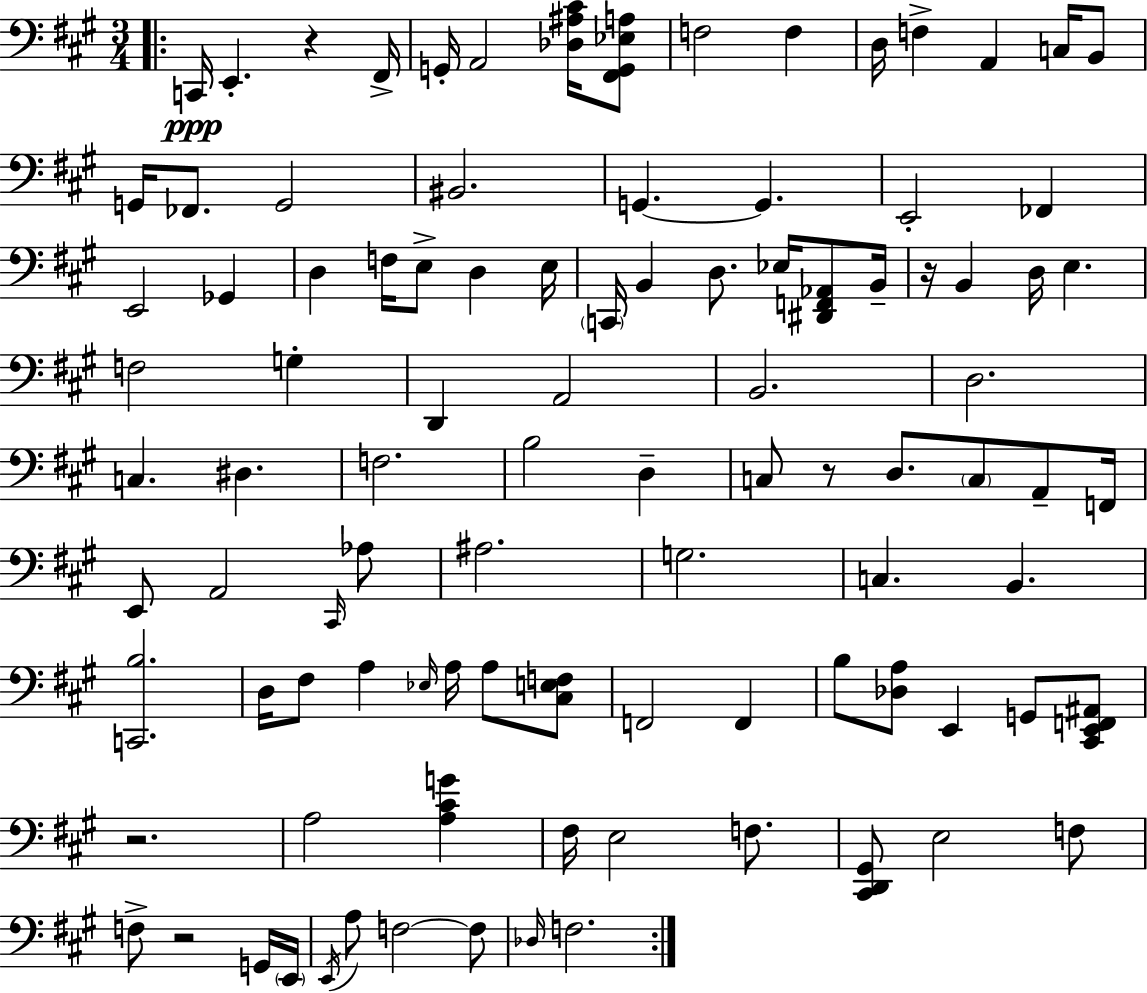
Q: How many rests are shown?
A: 5